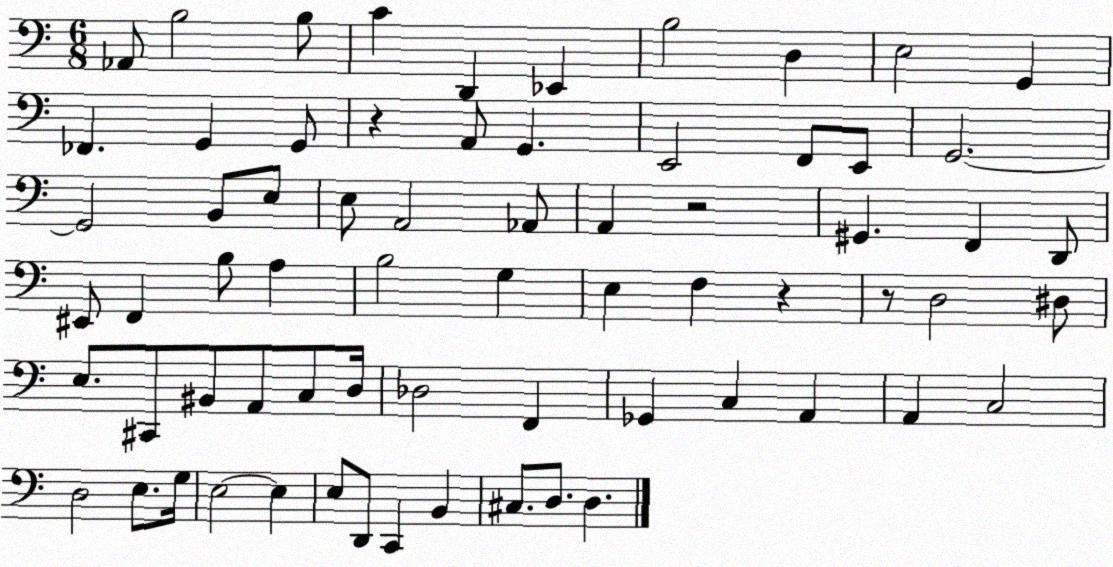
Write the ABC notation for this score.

X:1
T:
M:6/8
L:1/8
K:C clef=bass
_A,, B,4 B, | C2 D,,2 _E,,2 | B,4 D,2 | E,4 G,,2 |
_F,,3 G,,2 G,, | z2 A,, G,,3 | E,,4 F,, E,, | G,,6- |
G,,4 B,, E, | E, A,,4 _A,, | A,,2 z4 | ^G,,3 F,,2 D,, |
^E,, F,,2 B, A,2 | B,4 G,2 | E,2 F,2 z2 | z D,4 ^D, |
E,3/2 ^C,, ^B,, A,, =C, D,/2 | _D,4 F,,2 | _G,,2 C,2 A,,2 | A,,2 C,4 |
D,4 E,3/2 G,/2 | E,4- E,2 | E, D,, C,,2 B,,2 | ^C,3/2 D,3/2 D,3 |]